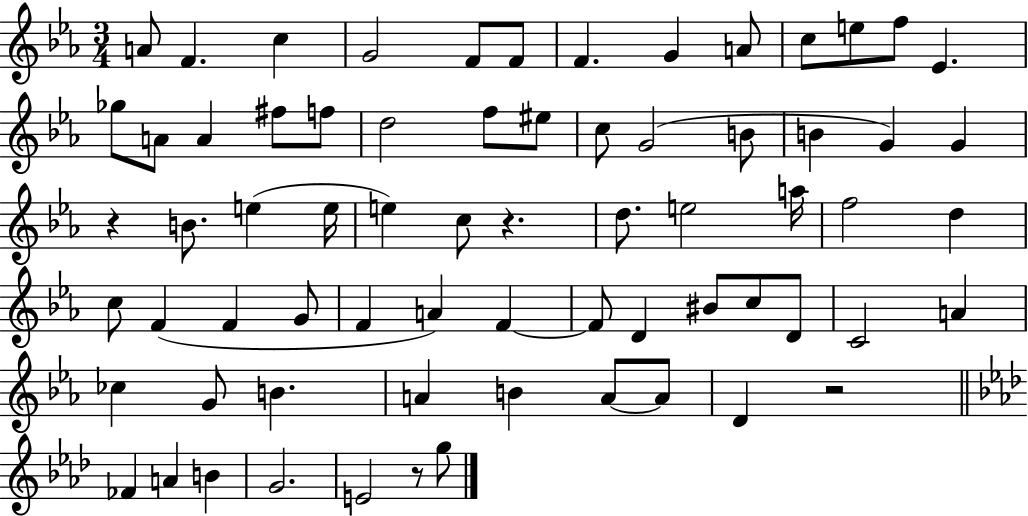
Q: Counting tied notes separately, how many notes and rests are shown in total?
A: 69